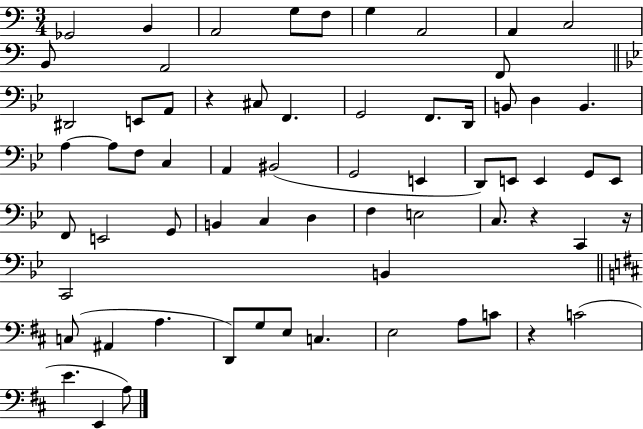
X:1
T:
M:3/4
L:1/8
K:C clef=bass
_G,,4 B,,2 | A,,4 G, F, | G,2 A,,4 | A,,2 C,4 |
B,, A,,4 F,, ||
K:Bb clef=bass
^D,,4 =E,, A,, | z2 ^C, F,,3 | G,,4 F,,3/2 D,,/2 | =B,, D,2 =B,,3 |
A,2- A, F, C,2 | A,,2 (^B,,4 | G,,4 =E,,2 | D,,) =E,, =E,,2 G,, =E,, |
F,, =E,,4 G,, | =B,,2 C,2 D,2 | F,2 =E,4 | C,3/2 z2 C,,2 z/2 |
C,,4 =B,,2 ||
K:D clef=bass
(=C, ^A,,2 =A,3 | D,,) G, E, =C,3 | E,4 A, =C | z2 (=C4 |
E3 E,,2 A,) |]